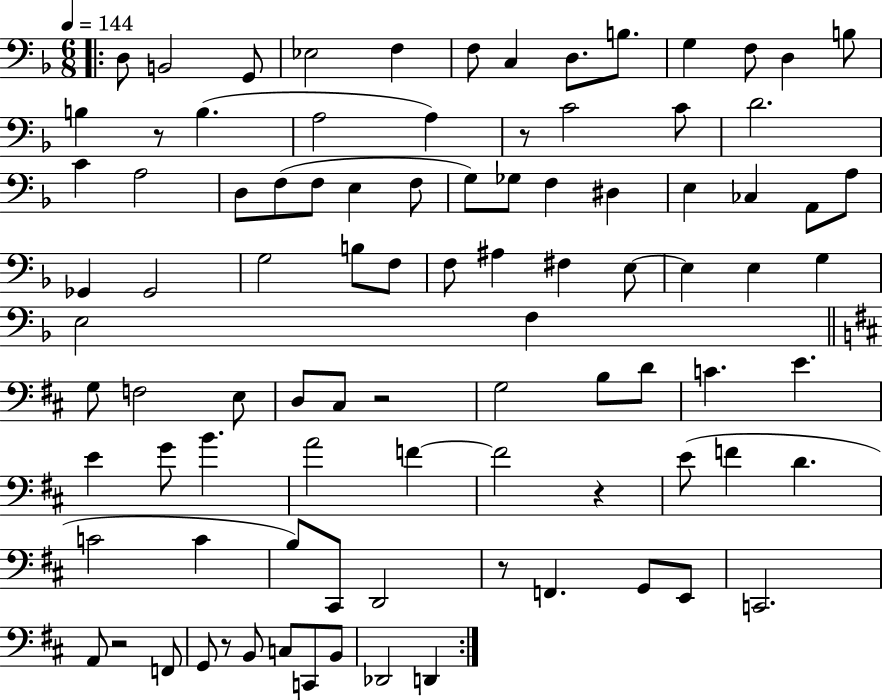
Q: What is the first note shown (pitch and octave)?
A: D3